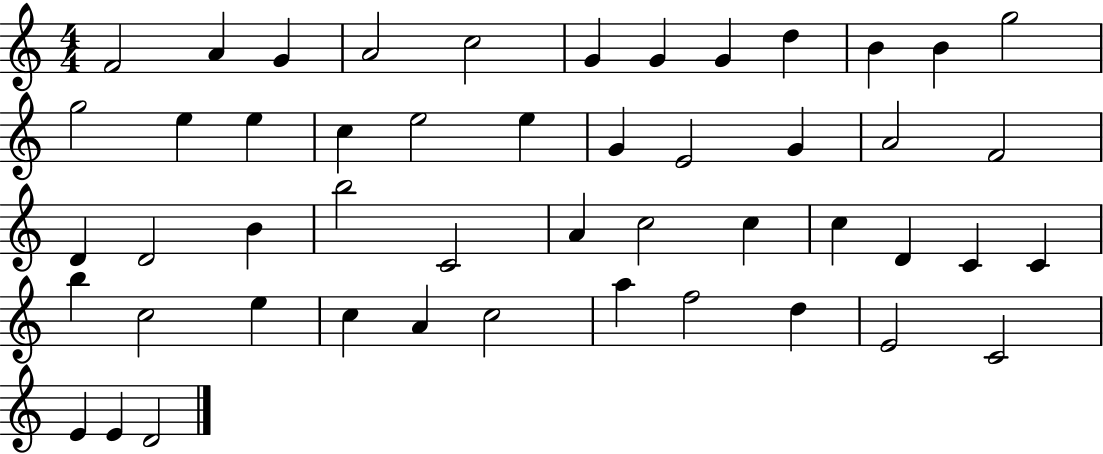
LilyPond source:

{
  \clef treble
  \numericTimeSignature
  \time 4/4
  \key c \major
  f'2 a'4 g'4 | a'2 c''2 | g'4 g'4 g'4 d''4 | b'4 b'4 g''2 | \break g''2 e''4 e''4 | c''4 e''2 e''4 | g'4 e'2 g'4 | a'2 f'2 | \break d'4 d'2 b'4 | b''2 c'2 | a'4 c''2 c''4 | c''4 d'4 c'4 c'4 | \break b''4 c''2 e''4 | c''4 a'4 c''2 | a''4 f''2 d''4 | e'2 c'2 | \break e'4 e'4 d'2 | \bar "|."
}